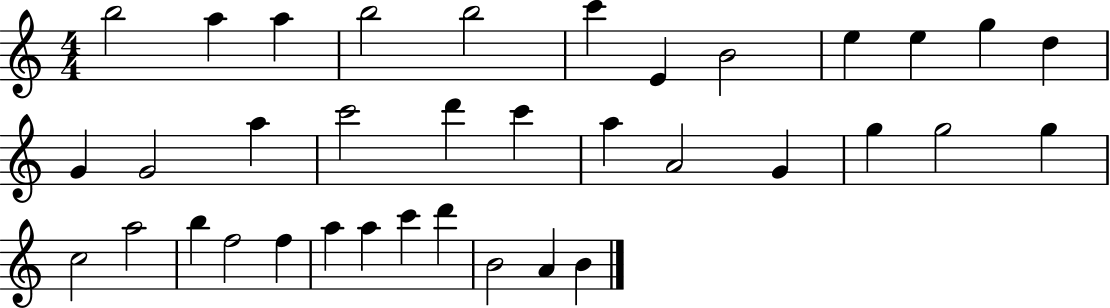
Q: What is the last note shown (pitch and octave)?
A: B4